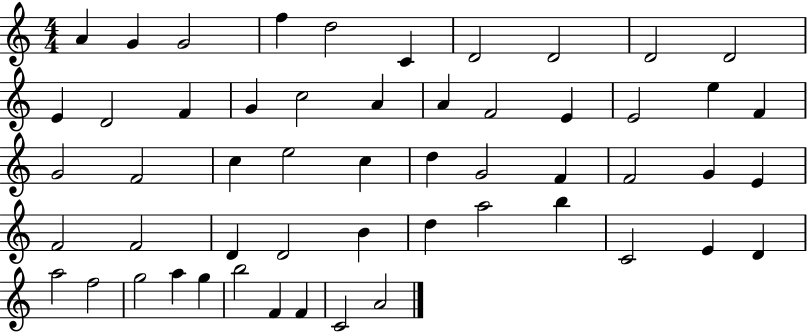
A4/q G4/q G4/h F5/q D5/h C4/q D4/h D4/h D4/h D4/h E4/q D4/h F4/q G4/q C5/h A4/q A4/q F4/h E4/q E4/h E5/q F4/q G4/h F4/h C5/q E5/h C5/q D5/q G4/h F4/q F4/h G4/q E4/q F4/h F4/h D4/q D4/h B4/q D5/q A5/h B5/q C4/h E4/q D4/q A5/h F5/h G5/h A5/q G5/q B5/h F4/q F4/q C4/h A4/h